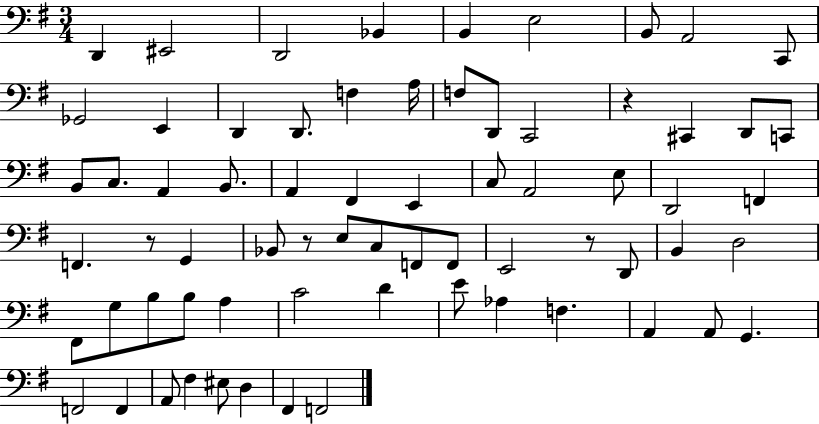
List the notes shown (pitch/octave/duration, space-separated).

D2/q E#2/h D2/h Bb2/q B2/q E3/h B2/e A2/h C2/e Gb2/h E2/q D2/q D2/e. F3/q A3/s F3/e D2/e C2/h R/q C#2/q D2/e C2/e B2/e C3/e. A2/q B2/e. A2/q F#2/q E2/q C3/e A2/h E3/e D2/h F2/q F2/q. R/e G2/q Bb2/e R/e E3/e C3/e F2/e F2/e E2/h R/e D2/e B2/q D3/h F#2/e G3/e B3/e B3/e A3/q C4/h D4/q E4/e Ab3/q F3/q. A2/q A2/e G2/q. F2/h F2/q A2/e F#3/q E#3/e D3/q F#2/q F2/h